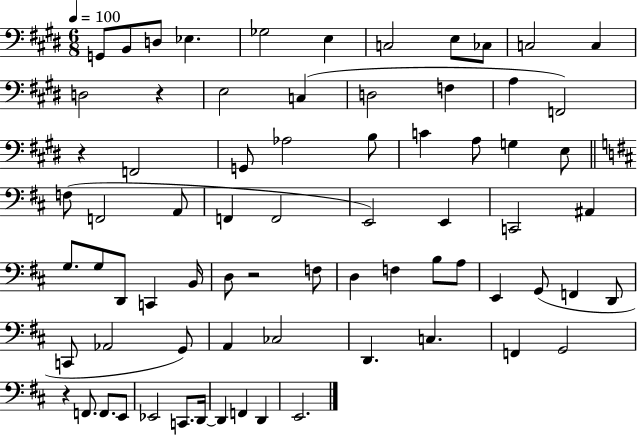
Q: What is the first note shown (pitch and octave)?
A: G2